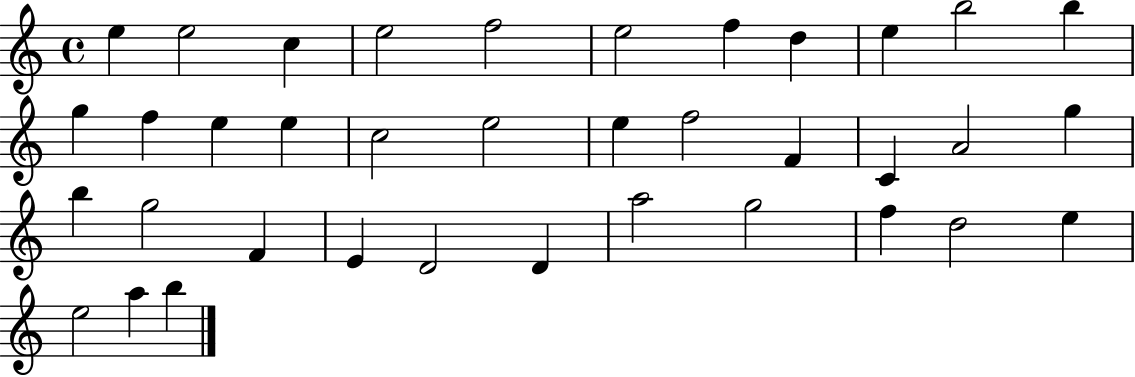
E5/q E5/h C5/q E5/h F5/h E5/h F5/q D5/q E5/q B5/h B5/q G5/q F5/q E5/q E5/q C5/h E5/h E5/q F5/h F4/q C4/q A4/h G5/q B5/q G5/h F4/q E4/q D4/h D4/q A5/h G5/h F5/q D5/h E5/q E5/h A5/q B5/q